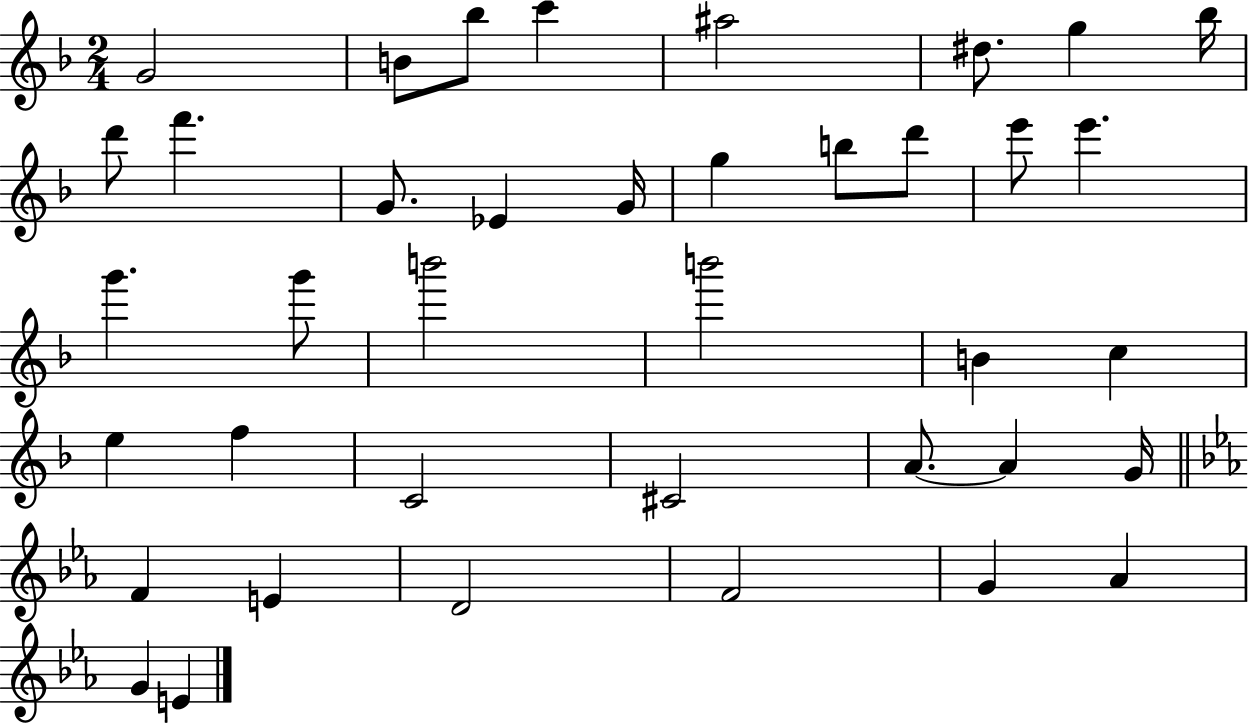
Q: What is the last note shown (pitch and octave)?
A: E4